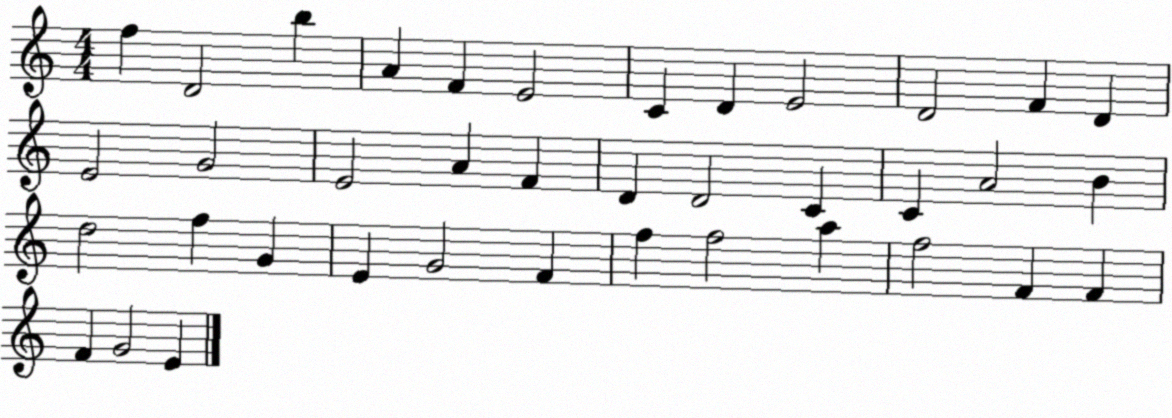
X:1
T:
M:4/4
L:1/8
K:C
f2 D4 b2 | A2 F2 E4 | C2 D2 E4 | D4 F2 D2 |
E4 G4 | E4 A2 F2 | D2 D4 C2 | C2 A4 B2 |
d4 f2 G2 | E2 G4 F2 | f2 f4 a2 | f4 F2 F2 |
F2 G4 E2 |]